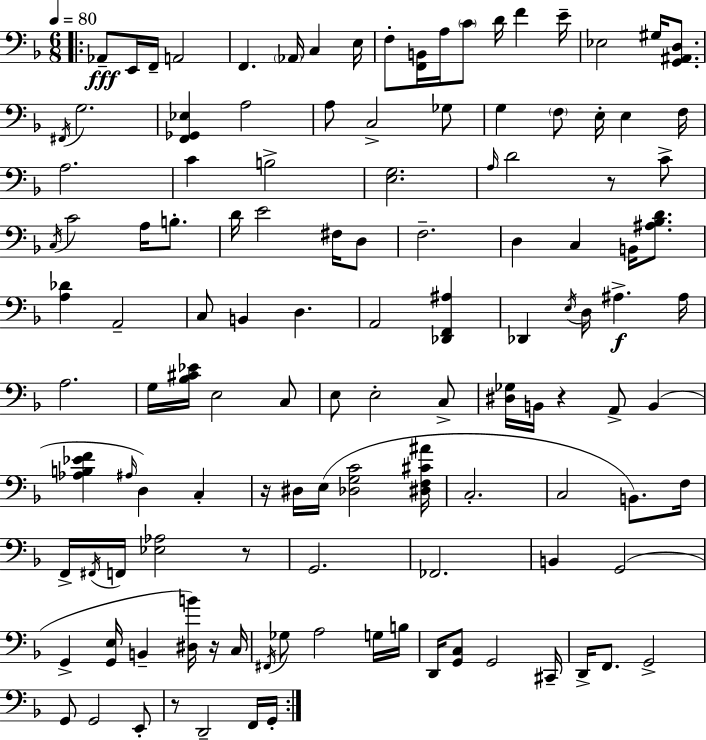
Ab2/e E2/s F2/s A2/h F2/q. Ab2/s C3/q E3/s F3/e [F2,B2]/s A3/s C4/e D4/s F4/q E4/s Eb3/h G#3/s [G2,A#2,D3]/e. {F#2/s} G3/h. [F2,Gb2,Eb3]/q A3/h A3/e C3/h Gb3/e G3/q F3/e E3/s E3/q F3/s A3/h. C4/q B3/h [E3,G3]/h. {A3/s} D4/h R/e C4/e {C3/s} C4/h A3/s B3/e. D4/s E4/h F#3/s D3/e F3/h. D3/q C3/q B2/s [A#3,Bb3,D4]/e. [A3,Db4]/q A2/h C3/e B2/q D3/q. A2/h [Db2,F2,A#3]/q Db2/q {E3/s} D3/s A#3/q. A#3/s A3/h. G3/s [Bb3,C#4,Eb4]/s E3/h C3/e E3/e E3/h C3/e [D#3,Gb3]/s B2/s R/q A2/e B2/q [Ab3,B3,Eb4,F4]/q {A#3/s} D3/q C3/q R/s D#3/s E3/s [Db3,G3,C4]/h [D#3,F3,C#4,A#4]/s C3/h. C3/h B2/e. F3/s F2/s {F#2/s} F2/s [Eb3,Ab3]/h R/e G2/h. Fb2/h. B2/q G2/h G2/q [G2,E3]/s B2/q [D#3,B4]/s R/s C3/s {F#2/s} Gb3/e A3/h G3/s B3/s D2/s [G2,C3]/e G2/h C#2/s D2/s F2/e. G2/h G2/e G2/h E2/e R/e D2/h F2/s G2/s